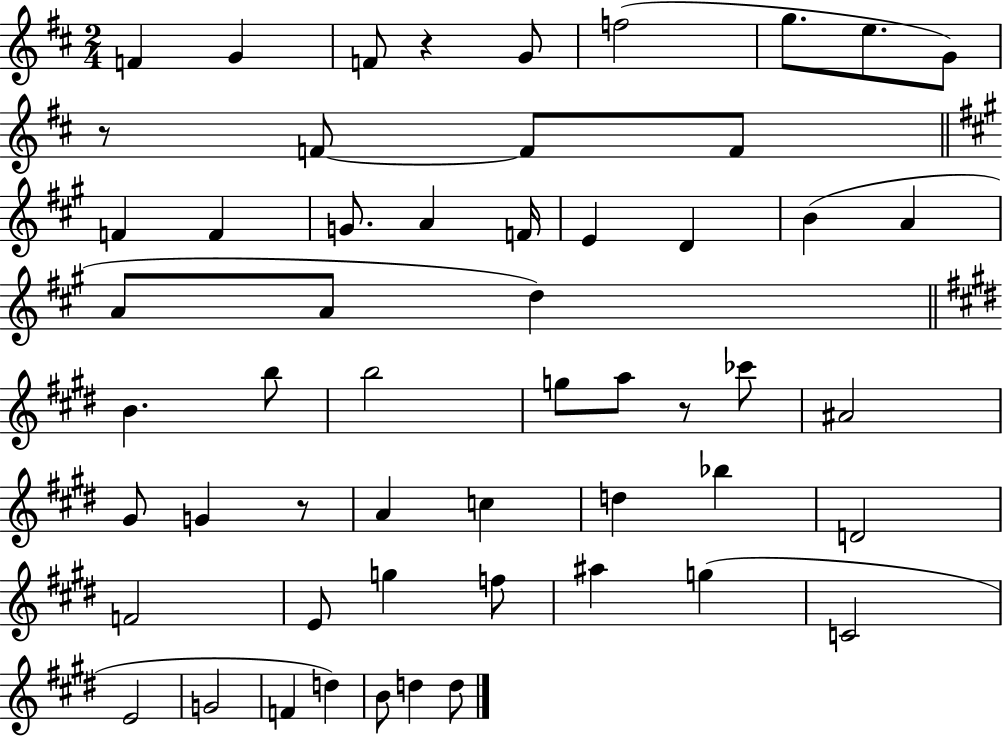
{
  \clef treble
  \numericTimeSignature
  \time 2/4
  \key d \major
  f'4 g'4 | f'8 r4 g'8 | f''2( | g''8. e''8. g'8) | \break r8 f'8~ f'8 f'8 | \bar "||" \break \key a \major f'4 f'4 | g'8. a'4 f'16 | e'4 d'4 | b'4( a'4 | \break a'8 a'8 d''4) | \bar "||" \break \key e \major b'4. b''8 | b''2 | g''8 a''8 r8 ces'''8 | ais'2 | \break gis'8 g'4 r8 | a'4 c''4 | d''4 bes''4 | d'2 | \break f'2 | e'8 g''4 f''8 | ais''4 g''4( | c'2 | \break e'2 | g'2 | f'4 d''4) | b'8 d''4 d''8 | \break \bar "|."
}